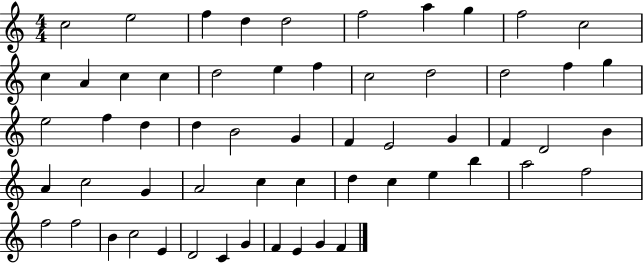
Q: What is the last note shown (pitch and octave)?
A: F4